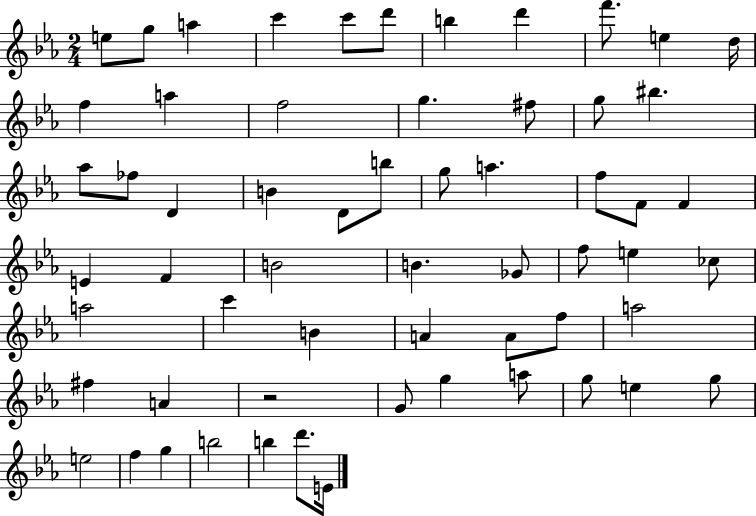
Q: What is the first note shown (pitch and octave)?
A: E5